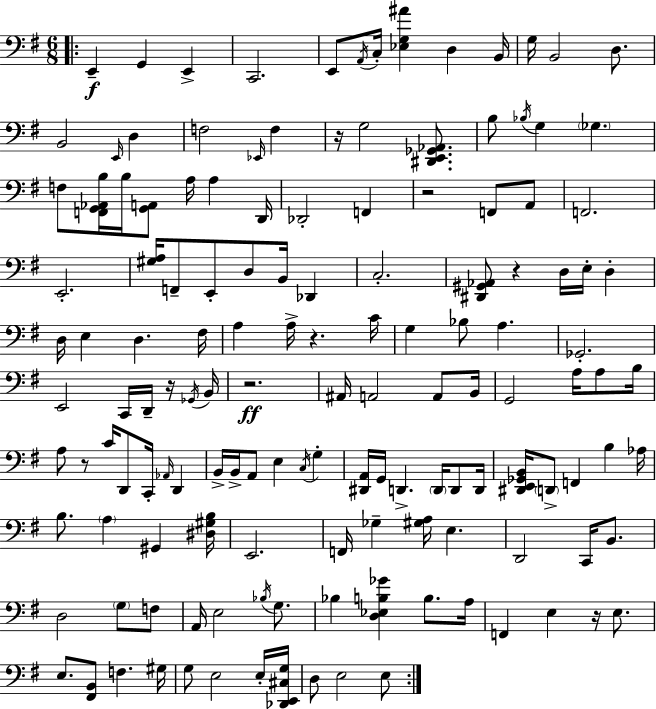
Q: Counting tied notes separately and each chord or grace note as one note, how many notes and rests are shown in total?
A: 141